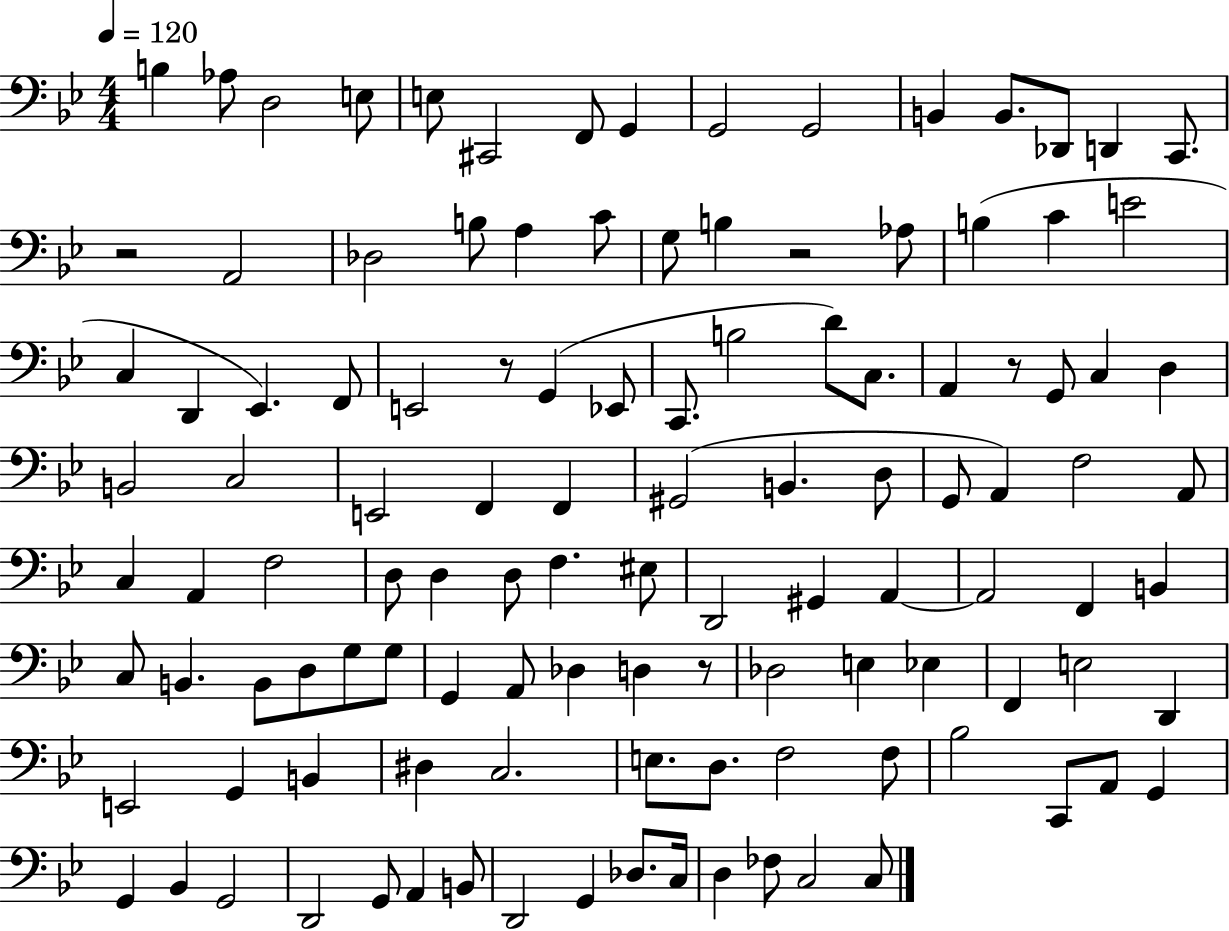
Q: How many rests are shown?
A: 5